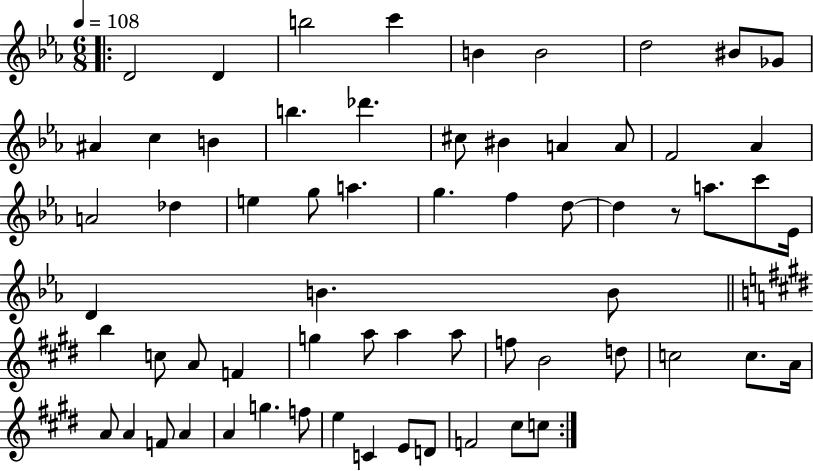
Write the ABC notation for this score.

X:1
T:
M:6/8
L:1/8
Q:1/4=108
K:Eb
|: D4 D2 | =b4 c'2 | =B2 =B4 | d4 ^B _G |
^A2 c2 =B2 | =b3 _d'3 | ^c ^B2 =A2 =A | F4 A2 |
=A4 _d2 | =e2 g =a3 | g3 f2 d- | d2 z =a3/2 c' E/2 |
D2 =B3 =B ||
K:E
b2 =c A =F2 | =g2 a a2 a | =f B4 =d | =c4 =c3/2 A/2 |
A A2 =F A2 | A2 =g3 =f | e2 =C2 E =D | =F4 c =c :|